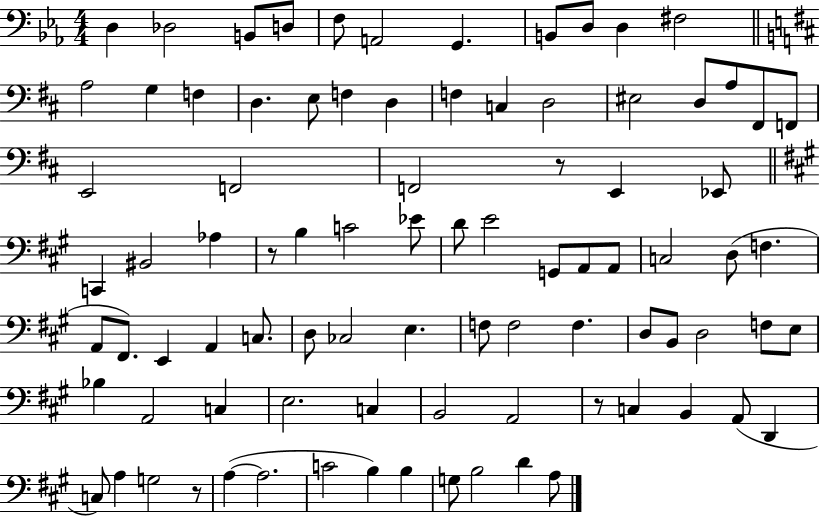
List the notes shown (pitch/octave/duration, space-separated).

D3/q Db3/h B2/e D3/e F3/e A2/h G2/q. B2/e D3/e D3/q F#3/h A3/h G3/q F3/q D3/q. E3/e F3/q D3/q F3/q C3/q D3/h E#3/h D3/e A3/e F#2/e F2/e E2/h F2/h F2/h R/e E2/q Eb2/e C2/q B#2/h Ab3/q R/e B3/q C4/h Eb4/e D4/e E4/h G2/e A2/e A2/e C3/h D3/e F3/q. A2/e F#2/e. E2/q A2/q C3/e. D3/e Cb3/h E3/q. F3/e F3/h F3/q. D3/e B2/e D3/h F3/e E3/e Bb3/q A2/h C3/q E3/h. C3/q B2/h A2/h R/e C3/q B2/q A2/e D2/q C3/e A3/q G3/h R/e A3/q A3/h. C4/h B3/q B3/q G3/e B3/h D4/q A3/e